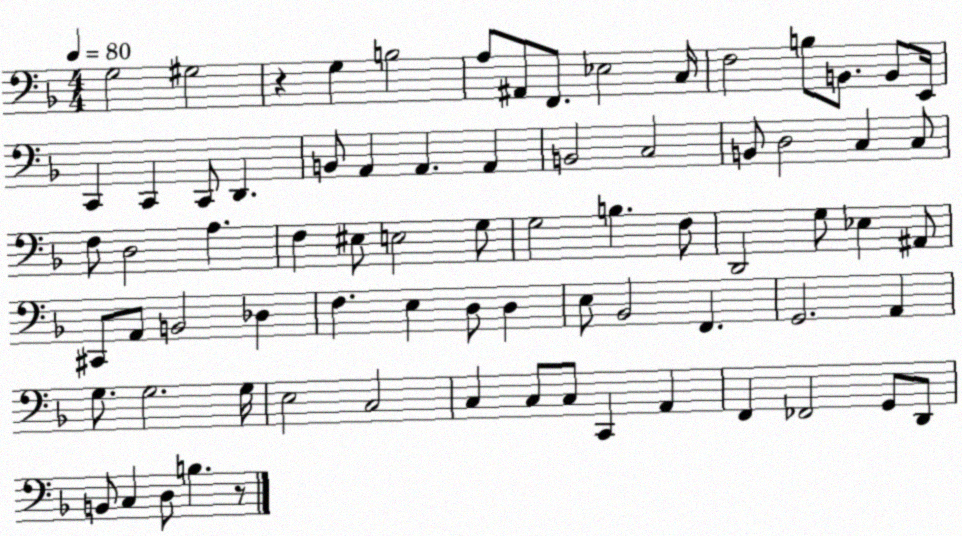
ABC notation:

X:1
T:
M:4/4
L:1/8
Q:1/4=80
K:F clef=bass
G,4 ^G,4 | z2 G,2 =B,4 | A, ^A,, F,,3/2 _E,4 C,/2 | F,4 =B, =B,,3/2 =B,, E,,/2 |
C,,2 C,,2 C,, D,,3 | =B,, A,,2 A,,3 A,,2 | =B,,4 C,4 | =B,, D,4 C,2 C, |
F, D,4 A,3 | F,2 ^E, =E,4 G, | G,4 =B,3 F, | D,,4 G, _E,2 ^A,, |
^C,, A,, =B,,4 _D,2 | F,3 E,2 D, D,2 | E, B,,4 F,,3 | G,,6 A,,2 |
G,3/2 G,6 G,/2 | E,4 C,4 | C,2 C, C, C,,2 A,,2 | F,,2 _F,,4 G,, D,, |
=B,, C,2 D, =B,3 z |]